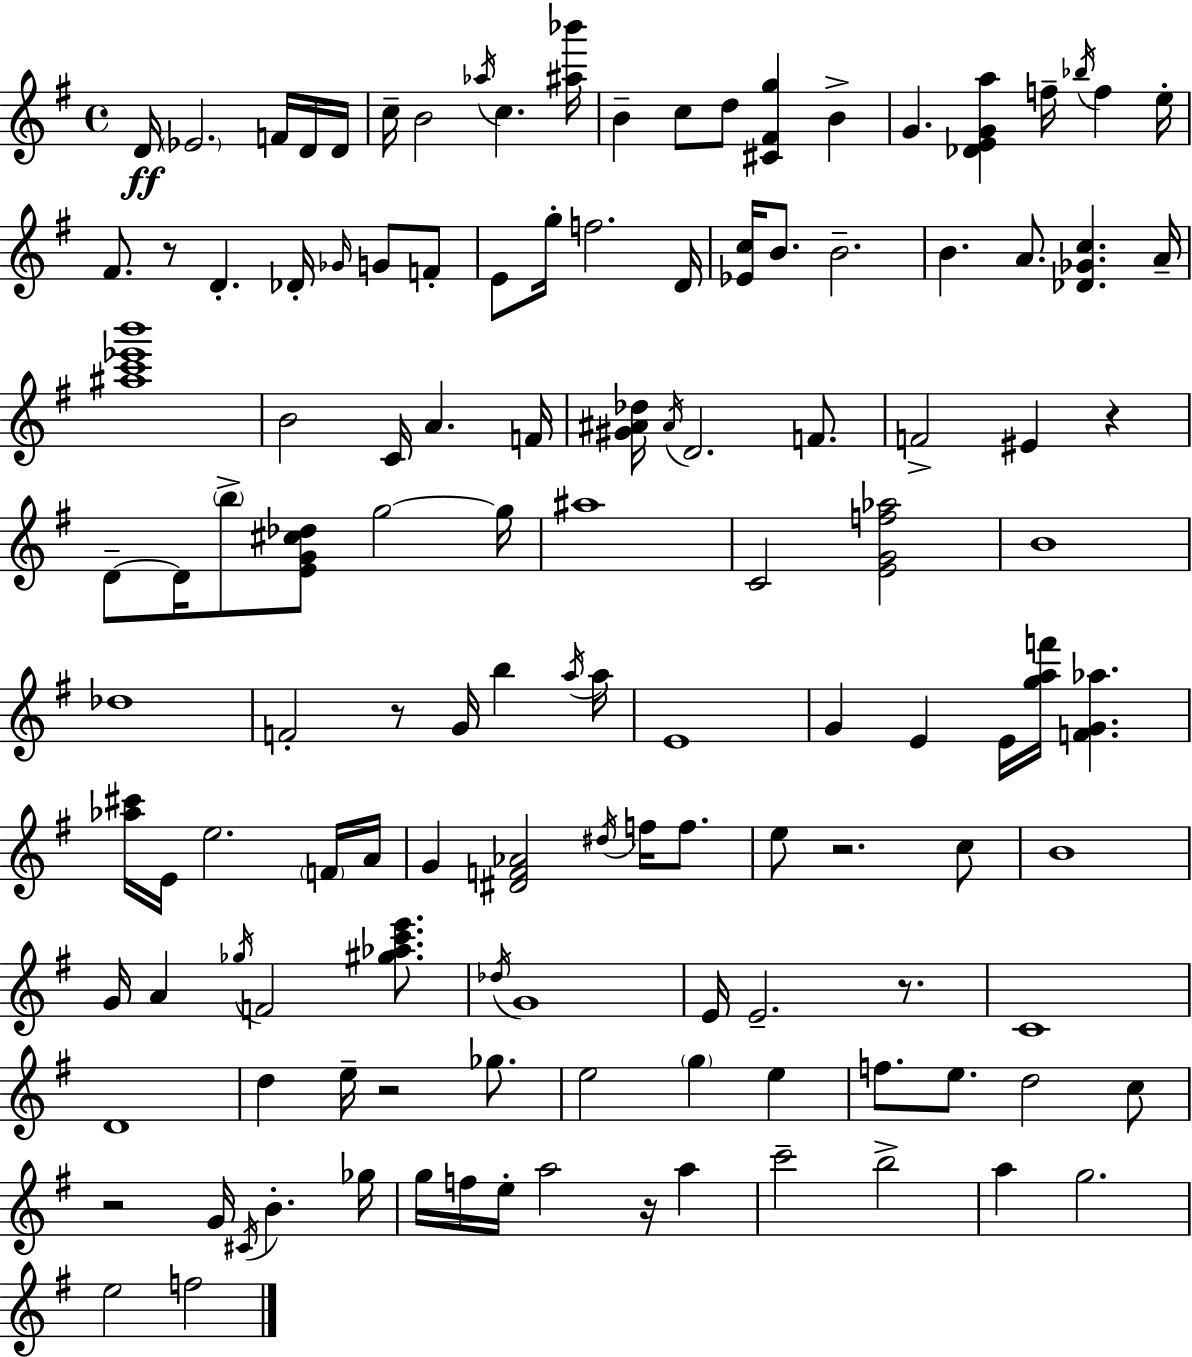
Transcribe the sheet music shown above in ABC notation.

X:1
T:
M:C
L:1/8
K:Em
!ff!D/2 _E6 =F/2 D/2 D/2 | !tenuto!c/2 B4 {/_a/2} c3 [^a_b']/2 | !tenuto!B2 c d [^CFg]2 !accent!B2 | G3 [_DEGa]2 !tenuto!=f/2 {/_b/2} =f2 .e/2 |
F3/2 z .D3 ._D/2 {_G/2} =G .=F | E .g/2 =f6 D/2 | [_Ec]/2 B3/2 !tenuto!B6 | B3 A3/2 [_D_Gc]3 !tenuto!A/2 |
[^ac'_e'b']8 | B4 C/2 A3 =F/2 | [^G^A_d]/2 {/^A/2} =D6 =F3/2 | !accent!=F4 ^E2 z2 |
!tenuto!D- D/2 !accent!b [EG^c_d] g4- g/2 | ^a8 | C4 [EG=f_a]4 | B8 |
_d8 | .=F4 z G/2 b2 {/a/2} a/2 | E8 | G2 E2 E/2 [ga=f']/2 [=FG_a]3 |
[_a^c']/2 E/2 e6 =F/2 =A/2 | G2 [^D=F_A]4 {/^d/2} =f/2 =f3/2 | e z6 c | B8 |
G/2 A2 {/_g/2} =F4 [^g_ac'e']3/2 | {/_d/2} G8 | E/2 !tenuto!E6 z3/2 | C8 |
D8 | d2 !tenuto!e/2 z4 _g3/2 | e4 g2 e2 | =f3/2 e3/2 d4 c |
z4 G/2 {/^C/2} .B3 _g/2 | g/2 =f/2 .e/2 a4 z/2 a2 | !tenuto!c'4 !accent!b4 | a2 g6 |
e4 =f4 |]